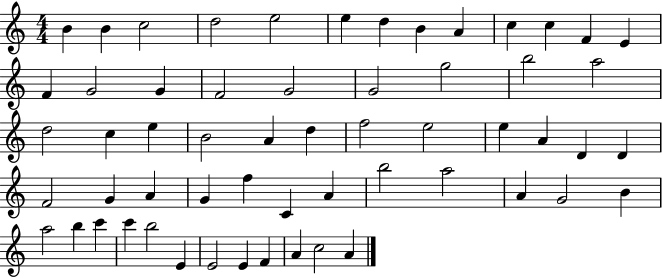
B4/q B4/q C5/h D5/h E5/h E5/q D5/q B4/q A4/q C5/q C5/q F4/q E4/q F4/q G4/h G4/q F4/h G4/h G4/h G5/h B5/h A5/h D5/h C5/q E5/q B4/h A4/q D5/q F5/h E5/h E5/q A4/q D4/q D4/q F4/h G4/q A4/q G4/q F5/q C4/q A4/q B5/h A5/h A4/q G4/h B4/q A5/h B5/q C6/q C6/q B5/h E4/q E4/h E4/q F4/q A4/q C5/h A4/q